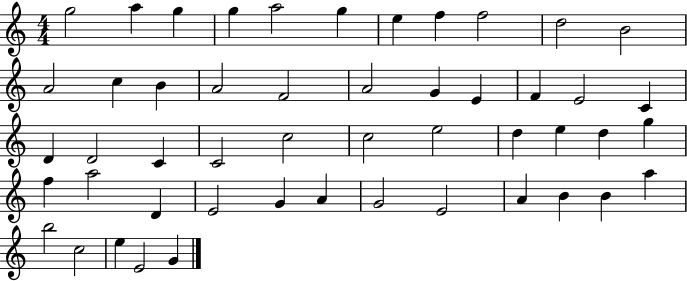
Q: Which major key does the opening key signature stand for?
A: C major